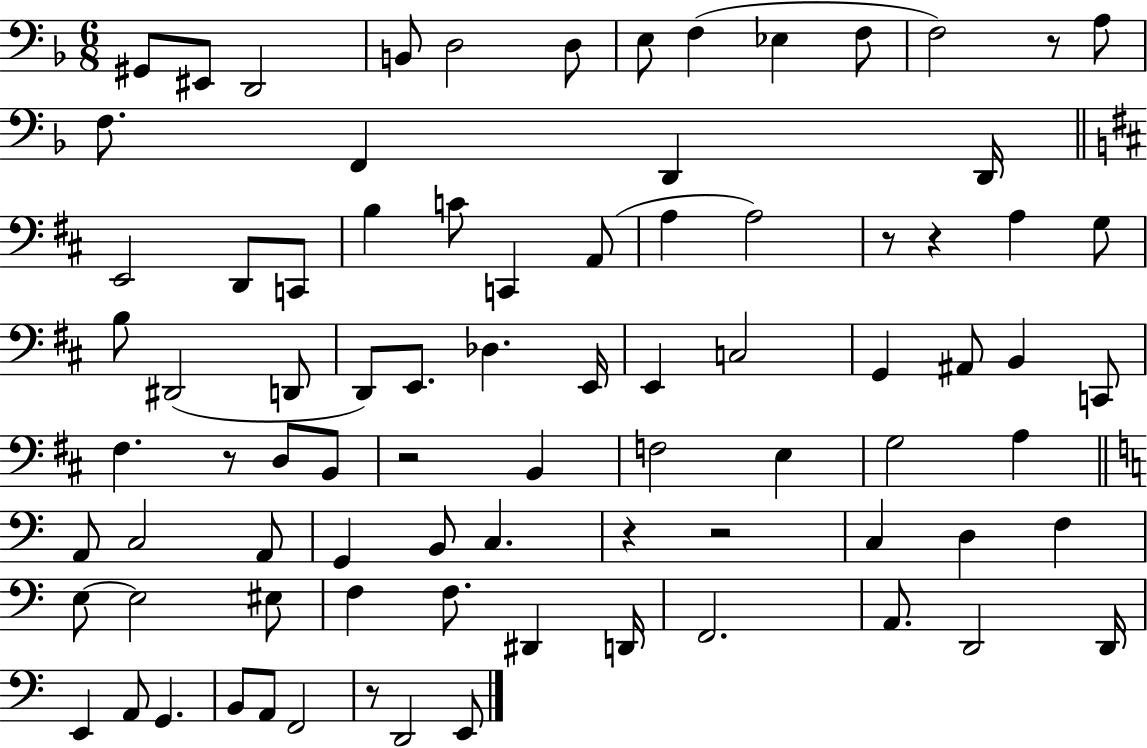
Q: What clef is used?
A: bass